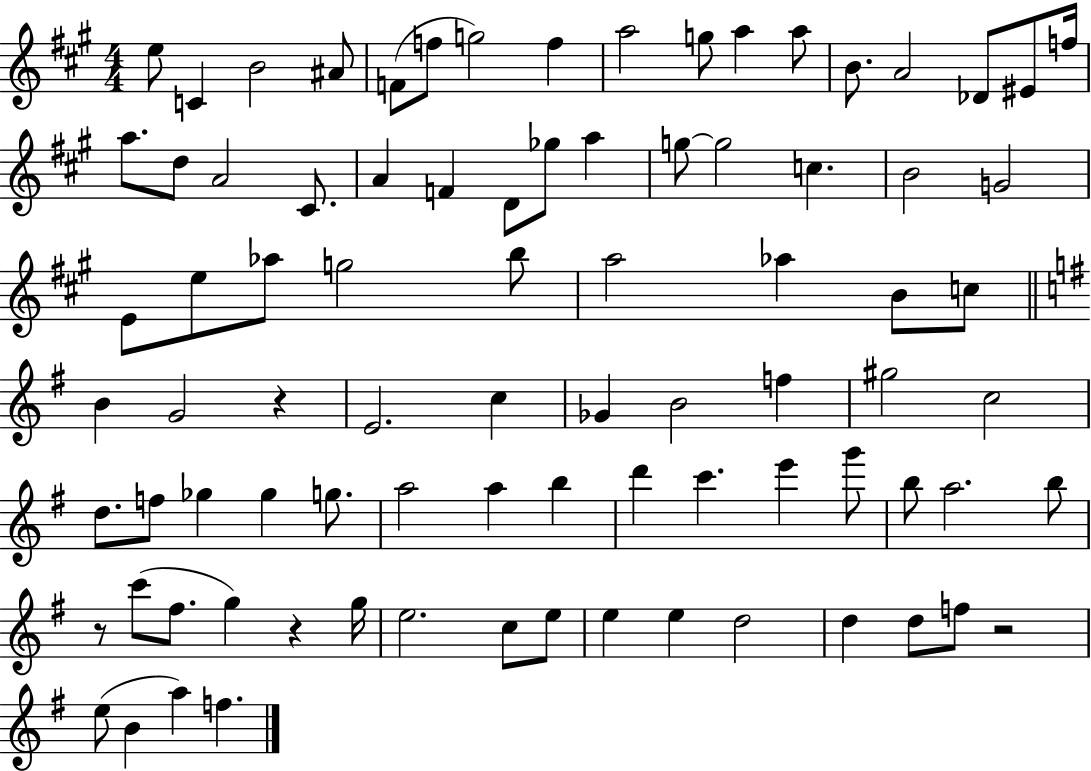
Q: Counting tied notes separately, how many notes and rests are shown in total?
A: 85